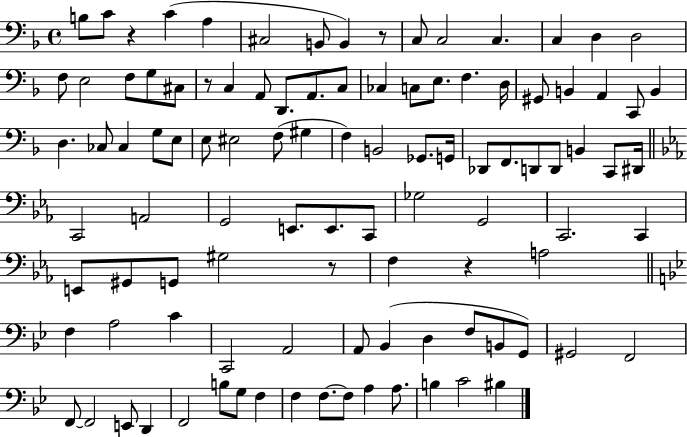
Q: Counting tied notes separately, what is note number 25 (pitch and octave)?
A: C3